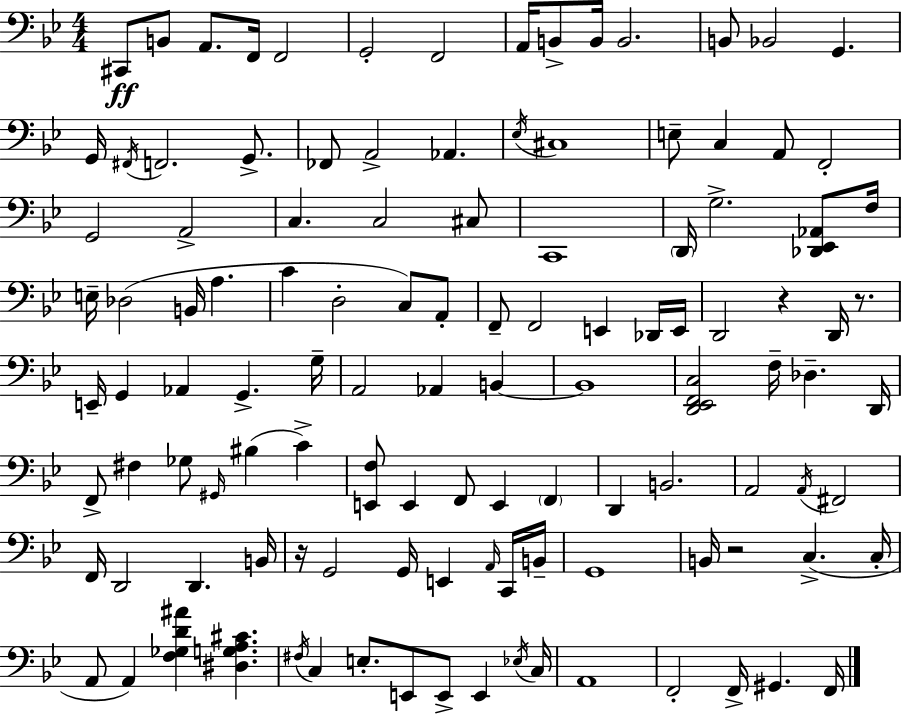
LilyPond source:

{
  \clef bass
  \numericTimeSignature
  \time 4/4
  \key g \minor
  cis,8\ff b,8 a,8. f,16 f,2 | g,2-. f,2 | a,16 b,8-> b,16 b,2. | b,8 bes,2 g,4. | \break g,16 \acciaccatura { fis,16 } f,2. g,8.-> | fes,8 a,2-> aes,4. | \acciaccatura { ees16 } cis1 | e8-- c4 a,8 f,2-. | \break g,2 a,2-> | c4. c2 cis8 | c,1 | \parenthesize d,16 g2.-> <des, ees, aes,>8 f16 | \break e16-- des2( b,16 a4. | c'4 d2-. c8) a,8-. | f,8-- f,2 e,4 des,16 e,16 | d,2 r4 d,16 r8. | \break e,16-- g,4 aes,4 g,4.-> g16-- | a,2 aes,4 b,4~ | b,1 | <d, ees, f, c>2 f16-- des4.-- d,16 | \break f,8-> fis4 ges8 \grace { gis,16 }( bis4 c'4->) | <e, f>8 e,4 f,8 e,4 \parenthesize f,4 | d,4 b,2. | a,2 \acciaccatura { a,16 } fis,2 | \break f,16 d,2 d,4. b,16 | r16 g,2 g,16 e,4 \grace { a,16 } c,16 b,16-- | g,1 | b,16 r2 c4.->( c16-. | \break a,8 a,4) <f ges d' ais'>4 <dis g a cis'>4. | \acciaccatura { fis16 } c4 e8.-. e,8 e,8-> e,4 \acciaccatura { ees16 } c16 | a,1 | f,2-. f,16-> gis,4. f,16 | \break \bar "|."
}